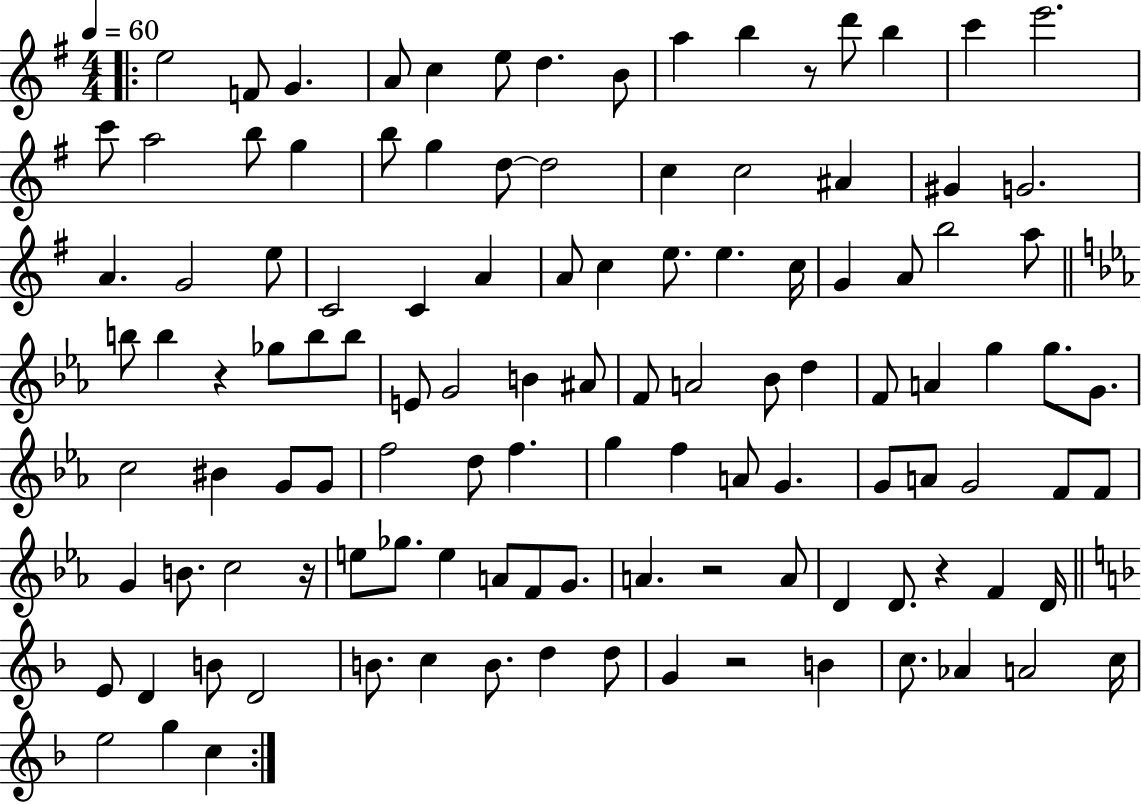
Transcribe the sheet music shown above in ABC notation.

X:1
T:
M:4/4
L:1/8
Q:1/4=60
K:G
|: e4 =F G3 | A c2 e d3 B | a2 b2 z d' b2 | c'2 e'6 |
c' a4 b g2 | b g2 d- d4 | c2 c4 ^A2 | ^G2 =G6 |
A3 G4 e | C4 C2 A2 | A c2 e3/2 e3 c/2 | G2 A b4 a ||
K:Cm
=b =b2 z2 _g =b =b | =E G4 =B2 ^A | F =A4 B d2 | F =A2 g2 g3/2 G3/2 |
c4 ^B2 G G | f4 d f3 | g2 f2 =A G3 | G =A G4 F F |
G2 =B3/2 c4 z/2 | =e _g3/2 =e2 =A F =G3/2 | =A3 z4 =A | D2 D3/2 z2 F2 D/2 ||
K:F
E D2 =B D4 | =B3/2 c2 =B3/2 d2 d | G2 z4 =B2 | c3/2 _A2 =A4 c/2 |
e4 g2 c2 :|